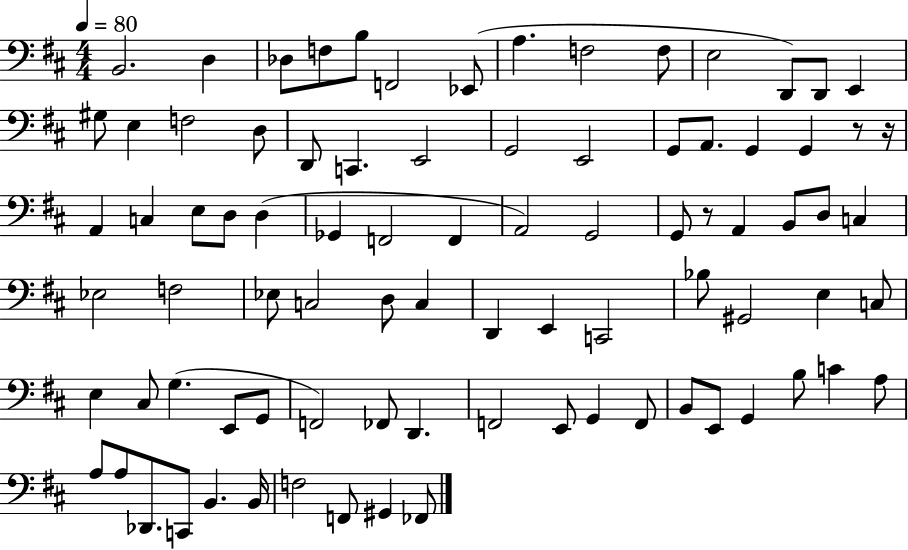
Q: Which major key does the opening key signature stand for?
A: D major